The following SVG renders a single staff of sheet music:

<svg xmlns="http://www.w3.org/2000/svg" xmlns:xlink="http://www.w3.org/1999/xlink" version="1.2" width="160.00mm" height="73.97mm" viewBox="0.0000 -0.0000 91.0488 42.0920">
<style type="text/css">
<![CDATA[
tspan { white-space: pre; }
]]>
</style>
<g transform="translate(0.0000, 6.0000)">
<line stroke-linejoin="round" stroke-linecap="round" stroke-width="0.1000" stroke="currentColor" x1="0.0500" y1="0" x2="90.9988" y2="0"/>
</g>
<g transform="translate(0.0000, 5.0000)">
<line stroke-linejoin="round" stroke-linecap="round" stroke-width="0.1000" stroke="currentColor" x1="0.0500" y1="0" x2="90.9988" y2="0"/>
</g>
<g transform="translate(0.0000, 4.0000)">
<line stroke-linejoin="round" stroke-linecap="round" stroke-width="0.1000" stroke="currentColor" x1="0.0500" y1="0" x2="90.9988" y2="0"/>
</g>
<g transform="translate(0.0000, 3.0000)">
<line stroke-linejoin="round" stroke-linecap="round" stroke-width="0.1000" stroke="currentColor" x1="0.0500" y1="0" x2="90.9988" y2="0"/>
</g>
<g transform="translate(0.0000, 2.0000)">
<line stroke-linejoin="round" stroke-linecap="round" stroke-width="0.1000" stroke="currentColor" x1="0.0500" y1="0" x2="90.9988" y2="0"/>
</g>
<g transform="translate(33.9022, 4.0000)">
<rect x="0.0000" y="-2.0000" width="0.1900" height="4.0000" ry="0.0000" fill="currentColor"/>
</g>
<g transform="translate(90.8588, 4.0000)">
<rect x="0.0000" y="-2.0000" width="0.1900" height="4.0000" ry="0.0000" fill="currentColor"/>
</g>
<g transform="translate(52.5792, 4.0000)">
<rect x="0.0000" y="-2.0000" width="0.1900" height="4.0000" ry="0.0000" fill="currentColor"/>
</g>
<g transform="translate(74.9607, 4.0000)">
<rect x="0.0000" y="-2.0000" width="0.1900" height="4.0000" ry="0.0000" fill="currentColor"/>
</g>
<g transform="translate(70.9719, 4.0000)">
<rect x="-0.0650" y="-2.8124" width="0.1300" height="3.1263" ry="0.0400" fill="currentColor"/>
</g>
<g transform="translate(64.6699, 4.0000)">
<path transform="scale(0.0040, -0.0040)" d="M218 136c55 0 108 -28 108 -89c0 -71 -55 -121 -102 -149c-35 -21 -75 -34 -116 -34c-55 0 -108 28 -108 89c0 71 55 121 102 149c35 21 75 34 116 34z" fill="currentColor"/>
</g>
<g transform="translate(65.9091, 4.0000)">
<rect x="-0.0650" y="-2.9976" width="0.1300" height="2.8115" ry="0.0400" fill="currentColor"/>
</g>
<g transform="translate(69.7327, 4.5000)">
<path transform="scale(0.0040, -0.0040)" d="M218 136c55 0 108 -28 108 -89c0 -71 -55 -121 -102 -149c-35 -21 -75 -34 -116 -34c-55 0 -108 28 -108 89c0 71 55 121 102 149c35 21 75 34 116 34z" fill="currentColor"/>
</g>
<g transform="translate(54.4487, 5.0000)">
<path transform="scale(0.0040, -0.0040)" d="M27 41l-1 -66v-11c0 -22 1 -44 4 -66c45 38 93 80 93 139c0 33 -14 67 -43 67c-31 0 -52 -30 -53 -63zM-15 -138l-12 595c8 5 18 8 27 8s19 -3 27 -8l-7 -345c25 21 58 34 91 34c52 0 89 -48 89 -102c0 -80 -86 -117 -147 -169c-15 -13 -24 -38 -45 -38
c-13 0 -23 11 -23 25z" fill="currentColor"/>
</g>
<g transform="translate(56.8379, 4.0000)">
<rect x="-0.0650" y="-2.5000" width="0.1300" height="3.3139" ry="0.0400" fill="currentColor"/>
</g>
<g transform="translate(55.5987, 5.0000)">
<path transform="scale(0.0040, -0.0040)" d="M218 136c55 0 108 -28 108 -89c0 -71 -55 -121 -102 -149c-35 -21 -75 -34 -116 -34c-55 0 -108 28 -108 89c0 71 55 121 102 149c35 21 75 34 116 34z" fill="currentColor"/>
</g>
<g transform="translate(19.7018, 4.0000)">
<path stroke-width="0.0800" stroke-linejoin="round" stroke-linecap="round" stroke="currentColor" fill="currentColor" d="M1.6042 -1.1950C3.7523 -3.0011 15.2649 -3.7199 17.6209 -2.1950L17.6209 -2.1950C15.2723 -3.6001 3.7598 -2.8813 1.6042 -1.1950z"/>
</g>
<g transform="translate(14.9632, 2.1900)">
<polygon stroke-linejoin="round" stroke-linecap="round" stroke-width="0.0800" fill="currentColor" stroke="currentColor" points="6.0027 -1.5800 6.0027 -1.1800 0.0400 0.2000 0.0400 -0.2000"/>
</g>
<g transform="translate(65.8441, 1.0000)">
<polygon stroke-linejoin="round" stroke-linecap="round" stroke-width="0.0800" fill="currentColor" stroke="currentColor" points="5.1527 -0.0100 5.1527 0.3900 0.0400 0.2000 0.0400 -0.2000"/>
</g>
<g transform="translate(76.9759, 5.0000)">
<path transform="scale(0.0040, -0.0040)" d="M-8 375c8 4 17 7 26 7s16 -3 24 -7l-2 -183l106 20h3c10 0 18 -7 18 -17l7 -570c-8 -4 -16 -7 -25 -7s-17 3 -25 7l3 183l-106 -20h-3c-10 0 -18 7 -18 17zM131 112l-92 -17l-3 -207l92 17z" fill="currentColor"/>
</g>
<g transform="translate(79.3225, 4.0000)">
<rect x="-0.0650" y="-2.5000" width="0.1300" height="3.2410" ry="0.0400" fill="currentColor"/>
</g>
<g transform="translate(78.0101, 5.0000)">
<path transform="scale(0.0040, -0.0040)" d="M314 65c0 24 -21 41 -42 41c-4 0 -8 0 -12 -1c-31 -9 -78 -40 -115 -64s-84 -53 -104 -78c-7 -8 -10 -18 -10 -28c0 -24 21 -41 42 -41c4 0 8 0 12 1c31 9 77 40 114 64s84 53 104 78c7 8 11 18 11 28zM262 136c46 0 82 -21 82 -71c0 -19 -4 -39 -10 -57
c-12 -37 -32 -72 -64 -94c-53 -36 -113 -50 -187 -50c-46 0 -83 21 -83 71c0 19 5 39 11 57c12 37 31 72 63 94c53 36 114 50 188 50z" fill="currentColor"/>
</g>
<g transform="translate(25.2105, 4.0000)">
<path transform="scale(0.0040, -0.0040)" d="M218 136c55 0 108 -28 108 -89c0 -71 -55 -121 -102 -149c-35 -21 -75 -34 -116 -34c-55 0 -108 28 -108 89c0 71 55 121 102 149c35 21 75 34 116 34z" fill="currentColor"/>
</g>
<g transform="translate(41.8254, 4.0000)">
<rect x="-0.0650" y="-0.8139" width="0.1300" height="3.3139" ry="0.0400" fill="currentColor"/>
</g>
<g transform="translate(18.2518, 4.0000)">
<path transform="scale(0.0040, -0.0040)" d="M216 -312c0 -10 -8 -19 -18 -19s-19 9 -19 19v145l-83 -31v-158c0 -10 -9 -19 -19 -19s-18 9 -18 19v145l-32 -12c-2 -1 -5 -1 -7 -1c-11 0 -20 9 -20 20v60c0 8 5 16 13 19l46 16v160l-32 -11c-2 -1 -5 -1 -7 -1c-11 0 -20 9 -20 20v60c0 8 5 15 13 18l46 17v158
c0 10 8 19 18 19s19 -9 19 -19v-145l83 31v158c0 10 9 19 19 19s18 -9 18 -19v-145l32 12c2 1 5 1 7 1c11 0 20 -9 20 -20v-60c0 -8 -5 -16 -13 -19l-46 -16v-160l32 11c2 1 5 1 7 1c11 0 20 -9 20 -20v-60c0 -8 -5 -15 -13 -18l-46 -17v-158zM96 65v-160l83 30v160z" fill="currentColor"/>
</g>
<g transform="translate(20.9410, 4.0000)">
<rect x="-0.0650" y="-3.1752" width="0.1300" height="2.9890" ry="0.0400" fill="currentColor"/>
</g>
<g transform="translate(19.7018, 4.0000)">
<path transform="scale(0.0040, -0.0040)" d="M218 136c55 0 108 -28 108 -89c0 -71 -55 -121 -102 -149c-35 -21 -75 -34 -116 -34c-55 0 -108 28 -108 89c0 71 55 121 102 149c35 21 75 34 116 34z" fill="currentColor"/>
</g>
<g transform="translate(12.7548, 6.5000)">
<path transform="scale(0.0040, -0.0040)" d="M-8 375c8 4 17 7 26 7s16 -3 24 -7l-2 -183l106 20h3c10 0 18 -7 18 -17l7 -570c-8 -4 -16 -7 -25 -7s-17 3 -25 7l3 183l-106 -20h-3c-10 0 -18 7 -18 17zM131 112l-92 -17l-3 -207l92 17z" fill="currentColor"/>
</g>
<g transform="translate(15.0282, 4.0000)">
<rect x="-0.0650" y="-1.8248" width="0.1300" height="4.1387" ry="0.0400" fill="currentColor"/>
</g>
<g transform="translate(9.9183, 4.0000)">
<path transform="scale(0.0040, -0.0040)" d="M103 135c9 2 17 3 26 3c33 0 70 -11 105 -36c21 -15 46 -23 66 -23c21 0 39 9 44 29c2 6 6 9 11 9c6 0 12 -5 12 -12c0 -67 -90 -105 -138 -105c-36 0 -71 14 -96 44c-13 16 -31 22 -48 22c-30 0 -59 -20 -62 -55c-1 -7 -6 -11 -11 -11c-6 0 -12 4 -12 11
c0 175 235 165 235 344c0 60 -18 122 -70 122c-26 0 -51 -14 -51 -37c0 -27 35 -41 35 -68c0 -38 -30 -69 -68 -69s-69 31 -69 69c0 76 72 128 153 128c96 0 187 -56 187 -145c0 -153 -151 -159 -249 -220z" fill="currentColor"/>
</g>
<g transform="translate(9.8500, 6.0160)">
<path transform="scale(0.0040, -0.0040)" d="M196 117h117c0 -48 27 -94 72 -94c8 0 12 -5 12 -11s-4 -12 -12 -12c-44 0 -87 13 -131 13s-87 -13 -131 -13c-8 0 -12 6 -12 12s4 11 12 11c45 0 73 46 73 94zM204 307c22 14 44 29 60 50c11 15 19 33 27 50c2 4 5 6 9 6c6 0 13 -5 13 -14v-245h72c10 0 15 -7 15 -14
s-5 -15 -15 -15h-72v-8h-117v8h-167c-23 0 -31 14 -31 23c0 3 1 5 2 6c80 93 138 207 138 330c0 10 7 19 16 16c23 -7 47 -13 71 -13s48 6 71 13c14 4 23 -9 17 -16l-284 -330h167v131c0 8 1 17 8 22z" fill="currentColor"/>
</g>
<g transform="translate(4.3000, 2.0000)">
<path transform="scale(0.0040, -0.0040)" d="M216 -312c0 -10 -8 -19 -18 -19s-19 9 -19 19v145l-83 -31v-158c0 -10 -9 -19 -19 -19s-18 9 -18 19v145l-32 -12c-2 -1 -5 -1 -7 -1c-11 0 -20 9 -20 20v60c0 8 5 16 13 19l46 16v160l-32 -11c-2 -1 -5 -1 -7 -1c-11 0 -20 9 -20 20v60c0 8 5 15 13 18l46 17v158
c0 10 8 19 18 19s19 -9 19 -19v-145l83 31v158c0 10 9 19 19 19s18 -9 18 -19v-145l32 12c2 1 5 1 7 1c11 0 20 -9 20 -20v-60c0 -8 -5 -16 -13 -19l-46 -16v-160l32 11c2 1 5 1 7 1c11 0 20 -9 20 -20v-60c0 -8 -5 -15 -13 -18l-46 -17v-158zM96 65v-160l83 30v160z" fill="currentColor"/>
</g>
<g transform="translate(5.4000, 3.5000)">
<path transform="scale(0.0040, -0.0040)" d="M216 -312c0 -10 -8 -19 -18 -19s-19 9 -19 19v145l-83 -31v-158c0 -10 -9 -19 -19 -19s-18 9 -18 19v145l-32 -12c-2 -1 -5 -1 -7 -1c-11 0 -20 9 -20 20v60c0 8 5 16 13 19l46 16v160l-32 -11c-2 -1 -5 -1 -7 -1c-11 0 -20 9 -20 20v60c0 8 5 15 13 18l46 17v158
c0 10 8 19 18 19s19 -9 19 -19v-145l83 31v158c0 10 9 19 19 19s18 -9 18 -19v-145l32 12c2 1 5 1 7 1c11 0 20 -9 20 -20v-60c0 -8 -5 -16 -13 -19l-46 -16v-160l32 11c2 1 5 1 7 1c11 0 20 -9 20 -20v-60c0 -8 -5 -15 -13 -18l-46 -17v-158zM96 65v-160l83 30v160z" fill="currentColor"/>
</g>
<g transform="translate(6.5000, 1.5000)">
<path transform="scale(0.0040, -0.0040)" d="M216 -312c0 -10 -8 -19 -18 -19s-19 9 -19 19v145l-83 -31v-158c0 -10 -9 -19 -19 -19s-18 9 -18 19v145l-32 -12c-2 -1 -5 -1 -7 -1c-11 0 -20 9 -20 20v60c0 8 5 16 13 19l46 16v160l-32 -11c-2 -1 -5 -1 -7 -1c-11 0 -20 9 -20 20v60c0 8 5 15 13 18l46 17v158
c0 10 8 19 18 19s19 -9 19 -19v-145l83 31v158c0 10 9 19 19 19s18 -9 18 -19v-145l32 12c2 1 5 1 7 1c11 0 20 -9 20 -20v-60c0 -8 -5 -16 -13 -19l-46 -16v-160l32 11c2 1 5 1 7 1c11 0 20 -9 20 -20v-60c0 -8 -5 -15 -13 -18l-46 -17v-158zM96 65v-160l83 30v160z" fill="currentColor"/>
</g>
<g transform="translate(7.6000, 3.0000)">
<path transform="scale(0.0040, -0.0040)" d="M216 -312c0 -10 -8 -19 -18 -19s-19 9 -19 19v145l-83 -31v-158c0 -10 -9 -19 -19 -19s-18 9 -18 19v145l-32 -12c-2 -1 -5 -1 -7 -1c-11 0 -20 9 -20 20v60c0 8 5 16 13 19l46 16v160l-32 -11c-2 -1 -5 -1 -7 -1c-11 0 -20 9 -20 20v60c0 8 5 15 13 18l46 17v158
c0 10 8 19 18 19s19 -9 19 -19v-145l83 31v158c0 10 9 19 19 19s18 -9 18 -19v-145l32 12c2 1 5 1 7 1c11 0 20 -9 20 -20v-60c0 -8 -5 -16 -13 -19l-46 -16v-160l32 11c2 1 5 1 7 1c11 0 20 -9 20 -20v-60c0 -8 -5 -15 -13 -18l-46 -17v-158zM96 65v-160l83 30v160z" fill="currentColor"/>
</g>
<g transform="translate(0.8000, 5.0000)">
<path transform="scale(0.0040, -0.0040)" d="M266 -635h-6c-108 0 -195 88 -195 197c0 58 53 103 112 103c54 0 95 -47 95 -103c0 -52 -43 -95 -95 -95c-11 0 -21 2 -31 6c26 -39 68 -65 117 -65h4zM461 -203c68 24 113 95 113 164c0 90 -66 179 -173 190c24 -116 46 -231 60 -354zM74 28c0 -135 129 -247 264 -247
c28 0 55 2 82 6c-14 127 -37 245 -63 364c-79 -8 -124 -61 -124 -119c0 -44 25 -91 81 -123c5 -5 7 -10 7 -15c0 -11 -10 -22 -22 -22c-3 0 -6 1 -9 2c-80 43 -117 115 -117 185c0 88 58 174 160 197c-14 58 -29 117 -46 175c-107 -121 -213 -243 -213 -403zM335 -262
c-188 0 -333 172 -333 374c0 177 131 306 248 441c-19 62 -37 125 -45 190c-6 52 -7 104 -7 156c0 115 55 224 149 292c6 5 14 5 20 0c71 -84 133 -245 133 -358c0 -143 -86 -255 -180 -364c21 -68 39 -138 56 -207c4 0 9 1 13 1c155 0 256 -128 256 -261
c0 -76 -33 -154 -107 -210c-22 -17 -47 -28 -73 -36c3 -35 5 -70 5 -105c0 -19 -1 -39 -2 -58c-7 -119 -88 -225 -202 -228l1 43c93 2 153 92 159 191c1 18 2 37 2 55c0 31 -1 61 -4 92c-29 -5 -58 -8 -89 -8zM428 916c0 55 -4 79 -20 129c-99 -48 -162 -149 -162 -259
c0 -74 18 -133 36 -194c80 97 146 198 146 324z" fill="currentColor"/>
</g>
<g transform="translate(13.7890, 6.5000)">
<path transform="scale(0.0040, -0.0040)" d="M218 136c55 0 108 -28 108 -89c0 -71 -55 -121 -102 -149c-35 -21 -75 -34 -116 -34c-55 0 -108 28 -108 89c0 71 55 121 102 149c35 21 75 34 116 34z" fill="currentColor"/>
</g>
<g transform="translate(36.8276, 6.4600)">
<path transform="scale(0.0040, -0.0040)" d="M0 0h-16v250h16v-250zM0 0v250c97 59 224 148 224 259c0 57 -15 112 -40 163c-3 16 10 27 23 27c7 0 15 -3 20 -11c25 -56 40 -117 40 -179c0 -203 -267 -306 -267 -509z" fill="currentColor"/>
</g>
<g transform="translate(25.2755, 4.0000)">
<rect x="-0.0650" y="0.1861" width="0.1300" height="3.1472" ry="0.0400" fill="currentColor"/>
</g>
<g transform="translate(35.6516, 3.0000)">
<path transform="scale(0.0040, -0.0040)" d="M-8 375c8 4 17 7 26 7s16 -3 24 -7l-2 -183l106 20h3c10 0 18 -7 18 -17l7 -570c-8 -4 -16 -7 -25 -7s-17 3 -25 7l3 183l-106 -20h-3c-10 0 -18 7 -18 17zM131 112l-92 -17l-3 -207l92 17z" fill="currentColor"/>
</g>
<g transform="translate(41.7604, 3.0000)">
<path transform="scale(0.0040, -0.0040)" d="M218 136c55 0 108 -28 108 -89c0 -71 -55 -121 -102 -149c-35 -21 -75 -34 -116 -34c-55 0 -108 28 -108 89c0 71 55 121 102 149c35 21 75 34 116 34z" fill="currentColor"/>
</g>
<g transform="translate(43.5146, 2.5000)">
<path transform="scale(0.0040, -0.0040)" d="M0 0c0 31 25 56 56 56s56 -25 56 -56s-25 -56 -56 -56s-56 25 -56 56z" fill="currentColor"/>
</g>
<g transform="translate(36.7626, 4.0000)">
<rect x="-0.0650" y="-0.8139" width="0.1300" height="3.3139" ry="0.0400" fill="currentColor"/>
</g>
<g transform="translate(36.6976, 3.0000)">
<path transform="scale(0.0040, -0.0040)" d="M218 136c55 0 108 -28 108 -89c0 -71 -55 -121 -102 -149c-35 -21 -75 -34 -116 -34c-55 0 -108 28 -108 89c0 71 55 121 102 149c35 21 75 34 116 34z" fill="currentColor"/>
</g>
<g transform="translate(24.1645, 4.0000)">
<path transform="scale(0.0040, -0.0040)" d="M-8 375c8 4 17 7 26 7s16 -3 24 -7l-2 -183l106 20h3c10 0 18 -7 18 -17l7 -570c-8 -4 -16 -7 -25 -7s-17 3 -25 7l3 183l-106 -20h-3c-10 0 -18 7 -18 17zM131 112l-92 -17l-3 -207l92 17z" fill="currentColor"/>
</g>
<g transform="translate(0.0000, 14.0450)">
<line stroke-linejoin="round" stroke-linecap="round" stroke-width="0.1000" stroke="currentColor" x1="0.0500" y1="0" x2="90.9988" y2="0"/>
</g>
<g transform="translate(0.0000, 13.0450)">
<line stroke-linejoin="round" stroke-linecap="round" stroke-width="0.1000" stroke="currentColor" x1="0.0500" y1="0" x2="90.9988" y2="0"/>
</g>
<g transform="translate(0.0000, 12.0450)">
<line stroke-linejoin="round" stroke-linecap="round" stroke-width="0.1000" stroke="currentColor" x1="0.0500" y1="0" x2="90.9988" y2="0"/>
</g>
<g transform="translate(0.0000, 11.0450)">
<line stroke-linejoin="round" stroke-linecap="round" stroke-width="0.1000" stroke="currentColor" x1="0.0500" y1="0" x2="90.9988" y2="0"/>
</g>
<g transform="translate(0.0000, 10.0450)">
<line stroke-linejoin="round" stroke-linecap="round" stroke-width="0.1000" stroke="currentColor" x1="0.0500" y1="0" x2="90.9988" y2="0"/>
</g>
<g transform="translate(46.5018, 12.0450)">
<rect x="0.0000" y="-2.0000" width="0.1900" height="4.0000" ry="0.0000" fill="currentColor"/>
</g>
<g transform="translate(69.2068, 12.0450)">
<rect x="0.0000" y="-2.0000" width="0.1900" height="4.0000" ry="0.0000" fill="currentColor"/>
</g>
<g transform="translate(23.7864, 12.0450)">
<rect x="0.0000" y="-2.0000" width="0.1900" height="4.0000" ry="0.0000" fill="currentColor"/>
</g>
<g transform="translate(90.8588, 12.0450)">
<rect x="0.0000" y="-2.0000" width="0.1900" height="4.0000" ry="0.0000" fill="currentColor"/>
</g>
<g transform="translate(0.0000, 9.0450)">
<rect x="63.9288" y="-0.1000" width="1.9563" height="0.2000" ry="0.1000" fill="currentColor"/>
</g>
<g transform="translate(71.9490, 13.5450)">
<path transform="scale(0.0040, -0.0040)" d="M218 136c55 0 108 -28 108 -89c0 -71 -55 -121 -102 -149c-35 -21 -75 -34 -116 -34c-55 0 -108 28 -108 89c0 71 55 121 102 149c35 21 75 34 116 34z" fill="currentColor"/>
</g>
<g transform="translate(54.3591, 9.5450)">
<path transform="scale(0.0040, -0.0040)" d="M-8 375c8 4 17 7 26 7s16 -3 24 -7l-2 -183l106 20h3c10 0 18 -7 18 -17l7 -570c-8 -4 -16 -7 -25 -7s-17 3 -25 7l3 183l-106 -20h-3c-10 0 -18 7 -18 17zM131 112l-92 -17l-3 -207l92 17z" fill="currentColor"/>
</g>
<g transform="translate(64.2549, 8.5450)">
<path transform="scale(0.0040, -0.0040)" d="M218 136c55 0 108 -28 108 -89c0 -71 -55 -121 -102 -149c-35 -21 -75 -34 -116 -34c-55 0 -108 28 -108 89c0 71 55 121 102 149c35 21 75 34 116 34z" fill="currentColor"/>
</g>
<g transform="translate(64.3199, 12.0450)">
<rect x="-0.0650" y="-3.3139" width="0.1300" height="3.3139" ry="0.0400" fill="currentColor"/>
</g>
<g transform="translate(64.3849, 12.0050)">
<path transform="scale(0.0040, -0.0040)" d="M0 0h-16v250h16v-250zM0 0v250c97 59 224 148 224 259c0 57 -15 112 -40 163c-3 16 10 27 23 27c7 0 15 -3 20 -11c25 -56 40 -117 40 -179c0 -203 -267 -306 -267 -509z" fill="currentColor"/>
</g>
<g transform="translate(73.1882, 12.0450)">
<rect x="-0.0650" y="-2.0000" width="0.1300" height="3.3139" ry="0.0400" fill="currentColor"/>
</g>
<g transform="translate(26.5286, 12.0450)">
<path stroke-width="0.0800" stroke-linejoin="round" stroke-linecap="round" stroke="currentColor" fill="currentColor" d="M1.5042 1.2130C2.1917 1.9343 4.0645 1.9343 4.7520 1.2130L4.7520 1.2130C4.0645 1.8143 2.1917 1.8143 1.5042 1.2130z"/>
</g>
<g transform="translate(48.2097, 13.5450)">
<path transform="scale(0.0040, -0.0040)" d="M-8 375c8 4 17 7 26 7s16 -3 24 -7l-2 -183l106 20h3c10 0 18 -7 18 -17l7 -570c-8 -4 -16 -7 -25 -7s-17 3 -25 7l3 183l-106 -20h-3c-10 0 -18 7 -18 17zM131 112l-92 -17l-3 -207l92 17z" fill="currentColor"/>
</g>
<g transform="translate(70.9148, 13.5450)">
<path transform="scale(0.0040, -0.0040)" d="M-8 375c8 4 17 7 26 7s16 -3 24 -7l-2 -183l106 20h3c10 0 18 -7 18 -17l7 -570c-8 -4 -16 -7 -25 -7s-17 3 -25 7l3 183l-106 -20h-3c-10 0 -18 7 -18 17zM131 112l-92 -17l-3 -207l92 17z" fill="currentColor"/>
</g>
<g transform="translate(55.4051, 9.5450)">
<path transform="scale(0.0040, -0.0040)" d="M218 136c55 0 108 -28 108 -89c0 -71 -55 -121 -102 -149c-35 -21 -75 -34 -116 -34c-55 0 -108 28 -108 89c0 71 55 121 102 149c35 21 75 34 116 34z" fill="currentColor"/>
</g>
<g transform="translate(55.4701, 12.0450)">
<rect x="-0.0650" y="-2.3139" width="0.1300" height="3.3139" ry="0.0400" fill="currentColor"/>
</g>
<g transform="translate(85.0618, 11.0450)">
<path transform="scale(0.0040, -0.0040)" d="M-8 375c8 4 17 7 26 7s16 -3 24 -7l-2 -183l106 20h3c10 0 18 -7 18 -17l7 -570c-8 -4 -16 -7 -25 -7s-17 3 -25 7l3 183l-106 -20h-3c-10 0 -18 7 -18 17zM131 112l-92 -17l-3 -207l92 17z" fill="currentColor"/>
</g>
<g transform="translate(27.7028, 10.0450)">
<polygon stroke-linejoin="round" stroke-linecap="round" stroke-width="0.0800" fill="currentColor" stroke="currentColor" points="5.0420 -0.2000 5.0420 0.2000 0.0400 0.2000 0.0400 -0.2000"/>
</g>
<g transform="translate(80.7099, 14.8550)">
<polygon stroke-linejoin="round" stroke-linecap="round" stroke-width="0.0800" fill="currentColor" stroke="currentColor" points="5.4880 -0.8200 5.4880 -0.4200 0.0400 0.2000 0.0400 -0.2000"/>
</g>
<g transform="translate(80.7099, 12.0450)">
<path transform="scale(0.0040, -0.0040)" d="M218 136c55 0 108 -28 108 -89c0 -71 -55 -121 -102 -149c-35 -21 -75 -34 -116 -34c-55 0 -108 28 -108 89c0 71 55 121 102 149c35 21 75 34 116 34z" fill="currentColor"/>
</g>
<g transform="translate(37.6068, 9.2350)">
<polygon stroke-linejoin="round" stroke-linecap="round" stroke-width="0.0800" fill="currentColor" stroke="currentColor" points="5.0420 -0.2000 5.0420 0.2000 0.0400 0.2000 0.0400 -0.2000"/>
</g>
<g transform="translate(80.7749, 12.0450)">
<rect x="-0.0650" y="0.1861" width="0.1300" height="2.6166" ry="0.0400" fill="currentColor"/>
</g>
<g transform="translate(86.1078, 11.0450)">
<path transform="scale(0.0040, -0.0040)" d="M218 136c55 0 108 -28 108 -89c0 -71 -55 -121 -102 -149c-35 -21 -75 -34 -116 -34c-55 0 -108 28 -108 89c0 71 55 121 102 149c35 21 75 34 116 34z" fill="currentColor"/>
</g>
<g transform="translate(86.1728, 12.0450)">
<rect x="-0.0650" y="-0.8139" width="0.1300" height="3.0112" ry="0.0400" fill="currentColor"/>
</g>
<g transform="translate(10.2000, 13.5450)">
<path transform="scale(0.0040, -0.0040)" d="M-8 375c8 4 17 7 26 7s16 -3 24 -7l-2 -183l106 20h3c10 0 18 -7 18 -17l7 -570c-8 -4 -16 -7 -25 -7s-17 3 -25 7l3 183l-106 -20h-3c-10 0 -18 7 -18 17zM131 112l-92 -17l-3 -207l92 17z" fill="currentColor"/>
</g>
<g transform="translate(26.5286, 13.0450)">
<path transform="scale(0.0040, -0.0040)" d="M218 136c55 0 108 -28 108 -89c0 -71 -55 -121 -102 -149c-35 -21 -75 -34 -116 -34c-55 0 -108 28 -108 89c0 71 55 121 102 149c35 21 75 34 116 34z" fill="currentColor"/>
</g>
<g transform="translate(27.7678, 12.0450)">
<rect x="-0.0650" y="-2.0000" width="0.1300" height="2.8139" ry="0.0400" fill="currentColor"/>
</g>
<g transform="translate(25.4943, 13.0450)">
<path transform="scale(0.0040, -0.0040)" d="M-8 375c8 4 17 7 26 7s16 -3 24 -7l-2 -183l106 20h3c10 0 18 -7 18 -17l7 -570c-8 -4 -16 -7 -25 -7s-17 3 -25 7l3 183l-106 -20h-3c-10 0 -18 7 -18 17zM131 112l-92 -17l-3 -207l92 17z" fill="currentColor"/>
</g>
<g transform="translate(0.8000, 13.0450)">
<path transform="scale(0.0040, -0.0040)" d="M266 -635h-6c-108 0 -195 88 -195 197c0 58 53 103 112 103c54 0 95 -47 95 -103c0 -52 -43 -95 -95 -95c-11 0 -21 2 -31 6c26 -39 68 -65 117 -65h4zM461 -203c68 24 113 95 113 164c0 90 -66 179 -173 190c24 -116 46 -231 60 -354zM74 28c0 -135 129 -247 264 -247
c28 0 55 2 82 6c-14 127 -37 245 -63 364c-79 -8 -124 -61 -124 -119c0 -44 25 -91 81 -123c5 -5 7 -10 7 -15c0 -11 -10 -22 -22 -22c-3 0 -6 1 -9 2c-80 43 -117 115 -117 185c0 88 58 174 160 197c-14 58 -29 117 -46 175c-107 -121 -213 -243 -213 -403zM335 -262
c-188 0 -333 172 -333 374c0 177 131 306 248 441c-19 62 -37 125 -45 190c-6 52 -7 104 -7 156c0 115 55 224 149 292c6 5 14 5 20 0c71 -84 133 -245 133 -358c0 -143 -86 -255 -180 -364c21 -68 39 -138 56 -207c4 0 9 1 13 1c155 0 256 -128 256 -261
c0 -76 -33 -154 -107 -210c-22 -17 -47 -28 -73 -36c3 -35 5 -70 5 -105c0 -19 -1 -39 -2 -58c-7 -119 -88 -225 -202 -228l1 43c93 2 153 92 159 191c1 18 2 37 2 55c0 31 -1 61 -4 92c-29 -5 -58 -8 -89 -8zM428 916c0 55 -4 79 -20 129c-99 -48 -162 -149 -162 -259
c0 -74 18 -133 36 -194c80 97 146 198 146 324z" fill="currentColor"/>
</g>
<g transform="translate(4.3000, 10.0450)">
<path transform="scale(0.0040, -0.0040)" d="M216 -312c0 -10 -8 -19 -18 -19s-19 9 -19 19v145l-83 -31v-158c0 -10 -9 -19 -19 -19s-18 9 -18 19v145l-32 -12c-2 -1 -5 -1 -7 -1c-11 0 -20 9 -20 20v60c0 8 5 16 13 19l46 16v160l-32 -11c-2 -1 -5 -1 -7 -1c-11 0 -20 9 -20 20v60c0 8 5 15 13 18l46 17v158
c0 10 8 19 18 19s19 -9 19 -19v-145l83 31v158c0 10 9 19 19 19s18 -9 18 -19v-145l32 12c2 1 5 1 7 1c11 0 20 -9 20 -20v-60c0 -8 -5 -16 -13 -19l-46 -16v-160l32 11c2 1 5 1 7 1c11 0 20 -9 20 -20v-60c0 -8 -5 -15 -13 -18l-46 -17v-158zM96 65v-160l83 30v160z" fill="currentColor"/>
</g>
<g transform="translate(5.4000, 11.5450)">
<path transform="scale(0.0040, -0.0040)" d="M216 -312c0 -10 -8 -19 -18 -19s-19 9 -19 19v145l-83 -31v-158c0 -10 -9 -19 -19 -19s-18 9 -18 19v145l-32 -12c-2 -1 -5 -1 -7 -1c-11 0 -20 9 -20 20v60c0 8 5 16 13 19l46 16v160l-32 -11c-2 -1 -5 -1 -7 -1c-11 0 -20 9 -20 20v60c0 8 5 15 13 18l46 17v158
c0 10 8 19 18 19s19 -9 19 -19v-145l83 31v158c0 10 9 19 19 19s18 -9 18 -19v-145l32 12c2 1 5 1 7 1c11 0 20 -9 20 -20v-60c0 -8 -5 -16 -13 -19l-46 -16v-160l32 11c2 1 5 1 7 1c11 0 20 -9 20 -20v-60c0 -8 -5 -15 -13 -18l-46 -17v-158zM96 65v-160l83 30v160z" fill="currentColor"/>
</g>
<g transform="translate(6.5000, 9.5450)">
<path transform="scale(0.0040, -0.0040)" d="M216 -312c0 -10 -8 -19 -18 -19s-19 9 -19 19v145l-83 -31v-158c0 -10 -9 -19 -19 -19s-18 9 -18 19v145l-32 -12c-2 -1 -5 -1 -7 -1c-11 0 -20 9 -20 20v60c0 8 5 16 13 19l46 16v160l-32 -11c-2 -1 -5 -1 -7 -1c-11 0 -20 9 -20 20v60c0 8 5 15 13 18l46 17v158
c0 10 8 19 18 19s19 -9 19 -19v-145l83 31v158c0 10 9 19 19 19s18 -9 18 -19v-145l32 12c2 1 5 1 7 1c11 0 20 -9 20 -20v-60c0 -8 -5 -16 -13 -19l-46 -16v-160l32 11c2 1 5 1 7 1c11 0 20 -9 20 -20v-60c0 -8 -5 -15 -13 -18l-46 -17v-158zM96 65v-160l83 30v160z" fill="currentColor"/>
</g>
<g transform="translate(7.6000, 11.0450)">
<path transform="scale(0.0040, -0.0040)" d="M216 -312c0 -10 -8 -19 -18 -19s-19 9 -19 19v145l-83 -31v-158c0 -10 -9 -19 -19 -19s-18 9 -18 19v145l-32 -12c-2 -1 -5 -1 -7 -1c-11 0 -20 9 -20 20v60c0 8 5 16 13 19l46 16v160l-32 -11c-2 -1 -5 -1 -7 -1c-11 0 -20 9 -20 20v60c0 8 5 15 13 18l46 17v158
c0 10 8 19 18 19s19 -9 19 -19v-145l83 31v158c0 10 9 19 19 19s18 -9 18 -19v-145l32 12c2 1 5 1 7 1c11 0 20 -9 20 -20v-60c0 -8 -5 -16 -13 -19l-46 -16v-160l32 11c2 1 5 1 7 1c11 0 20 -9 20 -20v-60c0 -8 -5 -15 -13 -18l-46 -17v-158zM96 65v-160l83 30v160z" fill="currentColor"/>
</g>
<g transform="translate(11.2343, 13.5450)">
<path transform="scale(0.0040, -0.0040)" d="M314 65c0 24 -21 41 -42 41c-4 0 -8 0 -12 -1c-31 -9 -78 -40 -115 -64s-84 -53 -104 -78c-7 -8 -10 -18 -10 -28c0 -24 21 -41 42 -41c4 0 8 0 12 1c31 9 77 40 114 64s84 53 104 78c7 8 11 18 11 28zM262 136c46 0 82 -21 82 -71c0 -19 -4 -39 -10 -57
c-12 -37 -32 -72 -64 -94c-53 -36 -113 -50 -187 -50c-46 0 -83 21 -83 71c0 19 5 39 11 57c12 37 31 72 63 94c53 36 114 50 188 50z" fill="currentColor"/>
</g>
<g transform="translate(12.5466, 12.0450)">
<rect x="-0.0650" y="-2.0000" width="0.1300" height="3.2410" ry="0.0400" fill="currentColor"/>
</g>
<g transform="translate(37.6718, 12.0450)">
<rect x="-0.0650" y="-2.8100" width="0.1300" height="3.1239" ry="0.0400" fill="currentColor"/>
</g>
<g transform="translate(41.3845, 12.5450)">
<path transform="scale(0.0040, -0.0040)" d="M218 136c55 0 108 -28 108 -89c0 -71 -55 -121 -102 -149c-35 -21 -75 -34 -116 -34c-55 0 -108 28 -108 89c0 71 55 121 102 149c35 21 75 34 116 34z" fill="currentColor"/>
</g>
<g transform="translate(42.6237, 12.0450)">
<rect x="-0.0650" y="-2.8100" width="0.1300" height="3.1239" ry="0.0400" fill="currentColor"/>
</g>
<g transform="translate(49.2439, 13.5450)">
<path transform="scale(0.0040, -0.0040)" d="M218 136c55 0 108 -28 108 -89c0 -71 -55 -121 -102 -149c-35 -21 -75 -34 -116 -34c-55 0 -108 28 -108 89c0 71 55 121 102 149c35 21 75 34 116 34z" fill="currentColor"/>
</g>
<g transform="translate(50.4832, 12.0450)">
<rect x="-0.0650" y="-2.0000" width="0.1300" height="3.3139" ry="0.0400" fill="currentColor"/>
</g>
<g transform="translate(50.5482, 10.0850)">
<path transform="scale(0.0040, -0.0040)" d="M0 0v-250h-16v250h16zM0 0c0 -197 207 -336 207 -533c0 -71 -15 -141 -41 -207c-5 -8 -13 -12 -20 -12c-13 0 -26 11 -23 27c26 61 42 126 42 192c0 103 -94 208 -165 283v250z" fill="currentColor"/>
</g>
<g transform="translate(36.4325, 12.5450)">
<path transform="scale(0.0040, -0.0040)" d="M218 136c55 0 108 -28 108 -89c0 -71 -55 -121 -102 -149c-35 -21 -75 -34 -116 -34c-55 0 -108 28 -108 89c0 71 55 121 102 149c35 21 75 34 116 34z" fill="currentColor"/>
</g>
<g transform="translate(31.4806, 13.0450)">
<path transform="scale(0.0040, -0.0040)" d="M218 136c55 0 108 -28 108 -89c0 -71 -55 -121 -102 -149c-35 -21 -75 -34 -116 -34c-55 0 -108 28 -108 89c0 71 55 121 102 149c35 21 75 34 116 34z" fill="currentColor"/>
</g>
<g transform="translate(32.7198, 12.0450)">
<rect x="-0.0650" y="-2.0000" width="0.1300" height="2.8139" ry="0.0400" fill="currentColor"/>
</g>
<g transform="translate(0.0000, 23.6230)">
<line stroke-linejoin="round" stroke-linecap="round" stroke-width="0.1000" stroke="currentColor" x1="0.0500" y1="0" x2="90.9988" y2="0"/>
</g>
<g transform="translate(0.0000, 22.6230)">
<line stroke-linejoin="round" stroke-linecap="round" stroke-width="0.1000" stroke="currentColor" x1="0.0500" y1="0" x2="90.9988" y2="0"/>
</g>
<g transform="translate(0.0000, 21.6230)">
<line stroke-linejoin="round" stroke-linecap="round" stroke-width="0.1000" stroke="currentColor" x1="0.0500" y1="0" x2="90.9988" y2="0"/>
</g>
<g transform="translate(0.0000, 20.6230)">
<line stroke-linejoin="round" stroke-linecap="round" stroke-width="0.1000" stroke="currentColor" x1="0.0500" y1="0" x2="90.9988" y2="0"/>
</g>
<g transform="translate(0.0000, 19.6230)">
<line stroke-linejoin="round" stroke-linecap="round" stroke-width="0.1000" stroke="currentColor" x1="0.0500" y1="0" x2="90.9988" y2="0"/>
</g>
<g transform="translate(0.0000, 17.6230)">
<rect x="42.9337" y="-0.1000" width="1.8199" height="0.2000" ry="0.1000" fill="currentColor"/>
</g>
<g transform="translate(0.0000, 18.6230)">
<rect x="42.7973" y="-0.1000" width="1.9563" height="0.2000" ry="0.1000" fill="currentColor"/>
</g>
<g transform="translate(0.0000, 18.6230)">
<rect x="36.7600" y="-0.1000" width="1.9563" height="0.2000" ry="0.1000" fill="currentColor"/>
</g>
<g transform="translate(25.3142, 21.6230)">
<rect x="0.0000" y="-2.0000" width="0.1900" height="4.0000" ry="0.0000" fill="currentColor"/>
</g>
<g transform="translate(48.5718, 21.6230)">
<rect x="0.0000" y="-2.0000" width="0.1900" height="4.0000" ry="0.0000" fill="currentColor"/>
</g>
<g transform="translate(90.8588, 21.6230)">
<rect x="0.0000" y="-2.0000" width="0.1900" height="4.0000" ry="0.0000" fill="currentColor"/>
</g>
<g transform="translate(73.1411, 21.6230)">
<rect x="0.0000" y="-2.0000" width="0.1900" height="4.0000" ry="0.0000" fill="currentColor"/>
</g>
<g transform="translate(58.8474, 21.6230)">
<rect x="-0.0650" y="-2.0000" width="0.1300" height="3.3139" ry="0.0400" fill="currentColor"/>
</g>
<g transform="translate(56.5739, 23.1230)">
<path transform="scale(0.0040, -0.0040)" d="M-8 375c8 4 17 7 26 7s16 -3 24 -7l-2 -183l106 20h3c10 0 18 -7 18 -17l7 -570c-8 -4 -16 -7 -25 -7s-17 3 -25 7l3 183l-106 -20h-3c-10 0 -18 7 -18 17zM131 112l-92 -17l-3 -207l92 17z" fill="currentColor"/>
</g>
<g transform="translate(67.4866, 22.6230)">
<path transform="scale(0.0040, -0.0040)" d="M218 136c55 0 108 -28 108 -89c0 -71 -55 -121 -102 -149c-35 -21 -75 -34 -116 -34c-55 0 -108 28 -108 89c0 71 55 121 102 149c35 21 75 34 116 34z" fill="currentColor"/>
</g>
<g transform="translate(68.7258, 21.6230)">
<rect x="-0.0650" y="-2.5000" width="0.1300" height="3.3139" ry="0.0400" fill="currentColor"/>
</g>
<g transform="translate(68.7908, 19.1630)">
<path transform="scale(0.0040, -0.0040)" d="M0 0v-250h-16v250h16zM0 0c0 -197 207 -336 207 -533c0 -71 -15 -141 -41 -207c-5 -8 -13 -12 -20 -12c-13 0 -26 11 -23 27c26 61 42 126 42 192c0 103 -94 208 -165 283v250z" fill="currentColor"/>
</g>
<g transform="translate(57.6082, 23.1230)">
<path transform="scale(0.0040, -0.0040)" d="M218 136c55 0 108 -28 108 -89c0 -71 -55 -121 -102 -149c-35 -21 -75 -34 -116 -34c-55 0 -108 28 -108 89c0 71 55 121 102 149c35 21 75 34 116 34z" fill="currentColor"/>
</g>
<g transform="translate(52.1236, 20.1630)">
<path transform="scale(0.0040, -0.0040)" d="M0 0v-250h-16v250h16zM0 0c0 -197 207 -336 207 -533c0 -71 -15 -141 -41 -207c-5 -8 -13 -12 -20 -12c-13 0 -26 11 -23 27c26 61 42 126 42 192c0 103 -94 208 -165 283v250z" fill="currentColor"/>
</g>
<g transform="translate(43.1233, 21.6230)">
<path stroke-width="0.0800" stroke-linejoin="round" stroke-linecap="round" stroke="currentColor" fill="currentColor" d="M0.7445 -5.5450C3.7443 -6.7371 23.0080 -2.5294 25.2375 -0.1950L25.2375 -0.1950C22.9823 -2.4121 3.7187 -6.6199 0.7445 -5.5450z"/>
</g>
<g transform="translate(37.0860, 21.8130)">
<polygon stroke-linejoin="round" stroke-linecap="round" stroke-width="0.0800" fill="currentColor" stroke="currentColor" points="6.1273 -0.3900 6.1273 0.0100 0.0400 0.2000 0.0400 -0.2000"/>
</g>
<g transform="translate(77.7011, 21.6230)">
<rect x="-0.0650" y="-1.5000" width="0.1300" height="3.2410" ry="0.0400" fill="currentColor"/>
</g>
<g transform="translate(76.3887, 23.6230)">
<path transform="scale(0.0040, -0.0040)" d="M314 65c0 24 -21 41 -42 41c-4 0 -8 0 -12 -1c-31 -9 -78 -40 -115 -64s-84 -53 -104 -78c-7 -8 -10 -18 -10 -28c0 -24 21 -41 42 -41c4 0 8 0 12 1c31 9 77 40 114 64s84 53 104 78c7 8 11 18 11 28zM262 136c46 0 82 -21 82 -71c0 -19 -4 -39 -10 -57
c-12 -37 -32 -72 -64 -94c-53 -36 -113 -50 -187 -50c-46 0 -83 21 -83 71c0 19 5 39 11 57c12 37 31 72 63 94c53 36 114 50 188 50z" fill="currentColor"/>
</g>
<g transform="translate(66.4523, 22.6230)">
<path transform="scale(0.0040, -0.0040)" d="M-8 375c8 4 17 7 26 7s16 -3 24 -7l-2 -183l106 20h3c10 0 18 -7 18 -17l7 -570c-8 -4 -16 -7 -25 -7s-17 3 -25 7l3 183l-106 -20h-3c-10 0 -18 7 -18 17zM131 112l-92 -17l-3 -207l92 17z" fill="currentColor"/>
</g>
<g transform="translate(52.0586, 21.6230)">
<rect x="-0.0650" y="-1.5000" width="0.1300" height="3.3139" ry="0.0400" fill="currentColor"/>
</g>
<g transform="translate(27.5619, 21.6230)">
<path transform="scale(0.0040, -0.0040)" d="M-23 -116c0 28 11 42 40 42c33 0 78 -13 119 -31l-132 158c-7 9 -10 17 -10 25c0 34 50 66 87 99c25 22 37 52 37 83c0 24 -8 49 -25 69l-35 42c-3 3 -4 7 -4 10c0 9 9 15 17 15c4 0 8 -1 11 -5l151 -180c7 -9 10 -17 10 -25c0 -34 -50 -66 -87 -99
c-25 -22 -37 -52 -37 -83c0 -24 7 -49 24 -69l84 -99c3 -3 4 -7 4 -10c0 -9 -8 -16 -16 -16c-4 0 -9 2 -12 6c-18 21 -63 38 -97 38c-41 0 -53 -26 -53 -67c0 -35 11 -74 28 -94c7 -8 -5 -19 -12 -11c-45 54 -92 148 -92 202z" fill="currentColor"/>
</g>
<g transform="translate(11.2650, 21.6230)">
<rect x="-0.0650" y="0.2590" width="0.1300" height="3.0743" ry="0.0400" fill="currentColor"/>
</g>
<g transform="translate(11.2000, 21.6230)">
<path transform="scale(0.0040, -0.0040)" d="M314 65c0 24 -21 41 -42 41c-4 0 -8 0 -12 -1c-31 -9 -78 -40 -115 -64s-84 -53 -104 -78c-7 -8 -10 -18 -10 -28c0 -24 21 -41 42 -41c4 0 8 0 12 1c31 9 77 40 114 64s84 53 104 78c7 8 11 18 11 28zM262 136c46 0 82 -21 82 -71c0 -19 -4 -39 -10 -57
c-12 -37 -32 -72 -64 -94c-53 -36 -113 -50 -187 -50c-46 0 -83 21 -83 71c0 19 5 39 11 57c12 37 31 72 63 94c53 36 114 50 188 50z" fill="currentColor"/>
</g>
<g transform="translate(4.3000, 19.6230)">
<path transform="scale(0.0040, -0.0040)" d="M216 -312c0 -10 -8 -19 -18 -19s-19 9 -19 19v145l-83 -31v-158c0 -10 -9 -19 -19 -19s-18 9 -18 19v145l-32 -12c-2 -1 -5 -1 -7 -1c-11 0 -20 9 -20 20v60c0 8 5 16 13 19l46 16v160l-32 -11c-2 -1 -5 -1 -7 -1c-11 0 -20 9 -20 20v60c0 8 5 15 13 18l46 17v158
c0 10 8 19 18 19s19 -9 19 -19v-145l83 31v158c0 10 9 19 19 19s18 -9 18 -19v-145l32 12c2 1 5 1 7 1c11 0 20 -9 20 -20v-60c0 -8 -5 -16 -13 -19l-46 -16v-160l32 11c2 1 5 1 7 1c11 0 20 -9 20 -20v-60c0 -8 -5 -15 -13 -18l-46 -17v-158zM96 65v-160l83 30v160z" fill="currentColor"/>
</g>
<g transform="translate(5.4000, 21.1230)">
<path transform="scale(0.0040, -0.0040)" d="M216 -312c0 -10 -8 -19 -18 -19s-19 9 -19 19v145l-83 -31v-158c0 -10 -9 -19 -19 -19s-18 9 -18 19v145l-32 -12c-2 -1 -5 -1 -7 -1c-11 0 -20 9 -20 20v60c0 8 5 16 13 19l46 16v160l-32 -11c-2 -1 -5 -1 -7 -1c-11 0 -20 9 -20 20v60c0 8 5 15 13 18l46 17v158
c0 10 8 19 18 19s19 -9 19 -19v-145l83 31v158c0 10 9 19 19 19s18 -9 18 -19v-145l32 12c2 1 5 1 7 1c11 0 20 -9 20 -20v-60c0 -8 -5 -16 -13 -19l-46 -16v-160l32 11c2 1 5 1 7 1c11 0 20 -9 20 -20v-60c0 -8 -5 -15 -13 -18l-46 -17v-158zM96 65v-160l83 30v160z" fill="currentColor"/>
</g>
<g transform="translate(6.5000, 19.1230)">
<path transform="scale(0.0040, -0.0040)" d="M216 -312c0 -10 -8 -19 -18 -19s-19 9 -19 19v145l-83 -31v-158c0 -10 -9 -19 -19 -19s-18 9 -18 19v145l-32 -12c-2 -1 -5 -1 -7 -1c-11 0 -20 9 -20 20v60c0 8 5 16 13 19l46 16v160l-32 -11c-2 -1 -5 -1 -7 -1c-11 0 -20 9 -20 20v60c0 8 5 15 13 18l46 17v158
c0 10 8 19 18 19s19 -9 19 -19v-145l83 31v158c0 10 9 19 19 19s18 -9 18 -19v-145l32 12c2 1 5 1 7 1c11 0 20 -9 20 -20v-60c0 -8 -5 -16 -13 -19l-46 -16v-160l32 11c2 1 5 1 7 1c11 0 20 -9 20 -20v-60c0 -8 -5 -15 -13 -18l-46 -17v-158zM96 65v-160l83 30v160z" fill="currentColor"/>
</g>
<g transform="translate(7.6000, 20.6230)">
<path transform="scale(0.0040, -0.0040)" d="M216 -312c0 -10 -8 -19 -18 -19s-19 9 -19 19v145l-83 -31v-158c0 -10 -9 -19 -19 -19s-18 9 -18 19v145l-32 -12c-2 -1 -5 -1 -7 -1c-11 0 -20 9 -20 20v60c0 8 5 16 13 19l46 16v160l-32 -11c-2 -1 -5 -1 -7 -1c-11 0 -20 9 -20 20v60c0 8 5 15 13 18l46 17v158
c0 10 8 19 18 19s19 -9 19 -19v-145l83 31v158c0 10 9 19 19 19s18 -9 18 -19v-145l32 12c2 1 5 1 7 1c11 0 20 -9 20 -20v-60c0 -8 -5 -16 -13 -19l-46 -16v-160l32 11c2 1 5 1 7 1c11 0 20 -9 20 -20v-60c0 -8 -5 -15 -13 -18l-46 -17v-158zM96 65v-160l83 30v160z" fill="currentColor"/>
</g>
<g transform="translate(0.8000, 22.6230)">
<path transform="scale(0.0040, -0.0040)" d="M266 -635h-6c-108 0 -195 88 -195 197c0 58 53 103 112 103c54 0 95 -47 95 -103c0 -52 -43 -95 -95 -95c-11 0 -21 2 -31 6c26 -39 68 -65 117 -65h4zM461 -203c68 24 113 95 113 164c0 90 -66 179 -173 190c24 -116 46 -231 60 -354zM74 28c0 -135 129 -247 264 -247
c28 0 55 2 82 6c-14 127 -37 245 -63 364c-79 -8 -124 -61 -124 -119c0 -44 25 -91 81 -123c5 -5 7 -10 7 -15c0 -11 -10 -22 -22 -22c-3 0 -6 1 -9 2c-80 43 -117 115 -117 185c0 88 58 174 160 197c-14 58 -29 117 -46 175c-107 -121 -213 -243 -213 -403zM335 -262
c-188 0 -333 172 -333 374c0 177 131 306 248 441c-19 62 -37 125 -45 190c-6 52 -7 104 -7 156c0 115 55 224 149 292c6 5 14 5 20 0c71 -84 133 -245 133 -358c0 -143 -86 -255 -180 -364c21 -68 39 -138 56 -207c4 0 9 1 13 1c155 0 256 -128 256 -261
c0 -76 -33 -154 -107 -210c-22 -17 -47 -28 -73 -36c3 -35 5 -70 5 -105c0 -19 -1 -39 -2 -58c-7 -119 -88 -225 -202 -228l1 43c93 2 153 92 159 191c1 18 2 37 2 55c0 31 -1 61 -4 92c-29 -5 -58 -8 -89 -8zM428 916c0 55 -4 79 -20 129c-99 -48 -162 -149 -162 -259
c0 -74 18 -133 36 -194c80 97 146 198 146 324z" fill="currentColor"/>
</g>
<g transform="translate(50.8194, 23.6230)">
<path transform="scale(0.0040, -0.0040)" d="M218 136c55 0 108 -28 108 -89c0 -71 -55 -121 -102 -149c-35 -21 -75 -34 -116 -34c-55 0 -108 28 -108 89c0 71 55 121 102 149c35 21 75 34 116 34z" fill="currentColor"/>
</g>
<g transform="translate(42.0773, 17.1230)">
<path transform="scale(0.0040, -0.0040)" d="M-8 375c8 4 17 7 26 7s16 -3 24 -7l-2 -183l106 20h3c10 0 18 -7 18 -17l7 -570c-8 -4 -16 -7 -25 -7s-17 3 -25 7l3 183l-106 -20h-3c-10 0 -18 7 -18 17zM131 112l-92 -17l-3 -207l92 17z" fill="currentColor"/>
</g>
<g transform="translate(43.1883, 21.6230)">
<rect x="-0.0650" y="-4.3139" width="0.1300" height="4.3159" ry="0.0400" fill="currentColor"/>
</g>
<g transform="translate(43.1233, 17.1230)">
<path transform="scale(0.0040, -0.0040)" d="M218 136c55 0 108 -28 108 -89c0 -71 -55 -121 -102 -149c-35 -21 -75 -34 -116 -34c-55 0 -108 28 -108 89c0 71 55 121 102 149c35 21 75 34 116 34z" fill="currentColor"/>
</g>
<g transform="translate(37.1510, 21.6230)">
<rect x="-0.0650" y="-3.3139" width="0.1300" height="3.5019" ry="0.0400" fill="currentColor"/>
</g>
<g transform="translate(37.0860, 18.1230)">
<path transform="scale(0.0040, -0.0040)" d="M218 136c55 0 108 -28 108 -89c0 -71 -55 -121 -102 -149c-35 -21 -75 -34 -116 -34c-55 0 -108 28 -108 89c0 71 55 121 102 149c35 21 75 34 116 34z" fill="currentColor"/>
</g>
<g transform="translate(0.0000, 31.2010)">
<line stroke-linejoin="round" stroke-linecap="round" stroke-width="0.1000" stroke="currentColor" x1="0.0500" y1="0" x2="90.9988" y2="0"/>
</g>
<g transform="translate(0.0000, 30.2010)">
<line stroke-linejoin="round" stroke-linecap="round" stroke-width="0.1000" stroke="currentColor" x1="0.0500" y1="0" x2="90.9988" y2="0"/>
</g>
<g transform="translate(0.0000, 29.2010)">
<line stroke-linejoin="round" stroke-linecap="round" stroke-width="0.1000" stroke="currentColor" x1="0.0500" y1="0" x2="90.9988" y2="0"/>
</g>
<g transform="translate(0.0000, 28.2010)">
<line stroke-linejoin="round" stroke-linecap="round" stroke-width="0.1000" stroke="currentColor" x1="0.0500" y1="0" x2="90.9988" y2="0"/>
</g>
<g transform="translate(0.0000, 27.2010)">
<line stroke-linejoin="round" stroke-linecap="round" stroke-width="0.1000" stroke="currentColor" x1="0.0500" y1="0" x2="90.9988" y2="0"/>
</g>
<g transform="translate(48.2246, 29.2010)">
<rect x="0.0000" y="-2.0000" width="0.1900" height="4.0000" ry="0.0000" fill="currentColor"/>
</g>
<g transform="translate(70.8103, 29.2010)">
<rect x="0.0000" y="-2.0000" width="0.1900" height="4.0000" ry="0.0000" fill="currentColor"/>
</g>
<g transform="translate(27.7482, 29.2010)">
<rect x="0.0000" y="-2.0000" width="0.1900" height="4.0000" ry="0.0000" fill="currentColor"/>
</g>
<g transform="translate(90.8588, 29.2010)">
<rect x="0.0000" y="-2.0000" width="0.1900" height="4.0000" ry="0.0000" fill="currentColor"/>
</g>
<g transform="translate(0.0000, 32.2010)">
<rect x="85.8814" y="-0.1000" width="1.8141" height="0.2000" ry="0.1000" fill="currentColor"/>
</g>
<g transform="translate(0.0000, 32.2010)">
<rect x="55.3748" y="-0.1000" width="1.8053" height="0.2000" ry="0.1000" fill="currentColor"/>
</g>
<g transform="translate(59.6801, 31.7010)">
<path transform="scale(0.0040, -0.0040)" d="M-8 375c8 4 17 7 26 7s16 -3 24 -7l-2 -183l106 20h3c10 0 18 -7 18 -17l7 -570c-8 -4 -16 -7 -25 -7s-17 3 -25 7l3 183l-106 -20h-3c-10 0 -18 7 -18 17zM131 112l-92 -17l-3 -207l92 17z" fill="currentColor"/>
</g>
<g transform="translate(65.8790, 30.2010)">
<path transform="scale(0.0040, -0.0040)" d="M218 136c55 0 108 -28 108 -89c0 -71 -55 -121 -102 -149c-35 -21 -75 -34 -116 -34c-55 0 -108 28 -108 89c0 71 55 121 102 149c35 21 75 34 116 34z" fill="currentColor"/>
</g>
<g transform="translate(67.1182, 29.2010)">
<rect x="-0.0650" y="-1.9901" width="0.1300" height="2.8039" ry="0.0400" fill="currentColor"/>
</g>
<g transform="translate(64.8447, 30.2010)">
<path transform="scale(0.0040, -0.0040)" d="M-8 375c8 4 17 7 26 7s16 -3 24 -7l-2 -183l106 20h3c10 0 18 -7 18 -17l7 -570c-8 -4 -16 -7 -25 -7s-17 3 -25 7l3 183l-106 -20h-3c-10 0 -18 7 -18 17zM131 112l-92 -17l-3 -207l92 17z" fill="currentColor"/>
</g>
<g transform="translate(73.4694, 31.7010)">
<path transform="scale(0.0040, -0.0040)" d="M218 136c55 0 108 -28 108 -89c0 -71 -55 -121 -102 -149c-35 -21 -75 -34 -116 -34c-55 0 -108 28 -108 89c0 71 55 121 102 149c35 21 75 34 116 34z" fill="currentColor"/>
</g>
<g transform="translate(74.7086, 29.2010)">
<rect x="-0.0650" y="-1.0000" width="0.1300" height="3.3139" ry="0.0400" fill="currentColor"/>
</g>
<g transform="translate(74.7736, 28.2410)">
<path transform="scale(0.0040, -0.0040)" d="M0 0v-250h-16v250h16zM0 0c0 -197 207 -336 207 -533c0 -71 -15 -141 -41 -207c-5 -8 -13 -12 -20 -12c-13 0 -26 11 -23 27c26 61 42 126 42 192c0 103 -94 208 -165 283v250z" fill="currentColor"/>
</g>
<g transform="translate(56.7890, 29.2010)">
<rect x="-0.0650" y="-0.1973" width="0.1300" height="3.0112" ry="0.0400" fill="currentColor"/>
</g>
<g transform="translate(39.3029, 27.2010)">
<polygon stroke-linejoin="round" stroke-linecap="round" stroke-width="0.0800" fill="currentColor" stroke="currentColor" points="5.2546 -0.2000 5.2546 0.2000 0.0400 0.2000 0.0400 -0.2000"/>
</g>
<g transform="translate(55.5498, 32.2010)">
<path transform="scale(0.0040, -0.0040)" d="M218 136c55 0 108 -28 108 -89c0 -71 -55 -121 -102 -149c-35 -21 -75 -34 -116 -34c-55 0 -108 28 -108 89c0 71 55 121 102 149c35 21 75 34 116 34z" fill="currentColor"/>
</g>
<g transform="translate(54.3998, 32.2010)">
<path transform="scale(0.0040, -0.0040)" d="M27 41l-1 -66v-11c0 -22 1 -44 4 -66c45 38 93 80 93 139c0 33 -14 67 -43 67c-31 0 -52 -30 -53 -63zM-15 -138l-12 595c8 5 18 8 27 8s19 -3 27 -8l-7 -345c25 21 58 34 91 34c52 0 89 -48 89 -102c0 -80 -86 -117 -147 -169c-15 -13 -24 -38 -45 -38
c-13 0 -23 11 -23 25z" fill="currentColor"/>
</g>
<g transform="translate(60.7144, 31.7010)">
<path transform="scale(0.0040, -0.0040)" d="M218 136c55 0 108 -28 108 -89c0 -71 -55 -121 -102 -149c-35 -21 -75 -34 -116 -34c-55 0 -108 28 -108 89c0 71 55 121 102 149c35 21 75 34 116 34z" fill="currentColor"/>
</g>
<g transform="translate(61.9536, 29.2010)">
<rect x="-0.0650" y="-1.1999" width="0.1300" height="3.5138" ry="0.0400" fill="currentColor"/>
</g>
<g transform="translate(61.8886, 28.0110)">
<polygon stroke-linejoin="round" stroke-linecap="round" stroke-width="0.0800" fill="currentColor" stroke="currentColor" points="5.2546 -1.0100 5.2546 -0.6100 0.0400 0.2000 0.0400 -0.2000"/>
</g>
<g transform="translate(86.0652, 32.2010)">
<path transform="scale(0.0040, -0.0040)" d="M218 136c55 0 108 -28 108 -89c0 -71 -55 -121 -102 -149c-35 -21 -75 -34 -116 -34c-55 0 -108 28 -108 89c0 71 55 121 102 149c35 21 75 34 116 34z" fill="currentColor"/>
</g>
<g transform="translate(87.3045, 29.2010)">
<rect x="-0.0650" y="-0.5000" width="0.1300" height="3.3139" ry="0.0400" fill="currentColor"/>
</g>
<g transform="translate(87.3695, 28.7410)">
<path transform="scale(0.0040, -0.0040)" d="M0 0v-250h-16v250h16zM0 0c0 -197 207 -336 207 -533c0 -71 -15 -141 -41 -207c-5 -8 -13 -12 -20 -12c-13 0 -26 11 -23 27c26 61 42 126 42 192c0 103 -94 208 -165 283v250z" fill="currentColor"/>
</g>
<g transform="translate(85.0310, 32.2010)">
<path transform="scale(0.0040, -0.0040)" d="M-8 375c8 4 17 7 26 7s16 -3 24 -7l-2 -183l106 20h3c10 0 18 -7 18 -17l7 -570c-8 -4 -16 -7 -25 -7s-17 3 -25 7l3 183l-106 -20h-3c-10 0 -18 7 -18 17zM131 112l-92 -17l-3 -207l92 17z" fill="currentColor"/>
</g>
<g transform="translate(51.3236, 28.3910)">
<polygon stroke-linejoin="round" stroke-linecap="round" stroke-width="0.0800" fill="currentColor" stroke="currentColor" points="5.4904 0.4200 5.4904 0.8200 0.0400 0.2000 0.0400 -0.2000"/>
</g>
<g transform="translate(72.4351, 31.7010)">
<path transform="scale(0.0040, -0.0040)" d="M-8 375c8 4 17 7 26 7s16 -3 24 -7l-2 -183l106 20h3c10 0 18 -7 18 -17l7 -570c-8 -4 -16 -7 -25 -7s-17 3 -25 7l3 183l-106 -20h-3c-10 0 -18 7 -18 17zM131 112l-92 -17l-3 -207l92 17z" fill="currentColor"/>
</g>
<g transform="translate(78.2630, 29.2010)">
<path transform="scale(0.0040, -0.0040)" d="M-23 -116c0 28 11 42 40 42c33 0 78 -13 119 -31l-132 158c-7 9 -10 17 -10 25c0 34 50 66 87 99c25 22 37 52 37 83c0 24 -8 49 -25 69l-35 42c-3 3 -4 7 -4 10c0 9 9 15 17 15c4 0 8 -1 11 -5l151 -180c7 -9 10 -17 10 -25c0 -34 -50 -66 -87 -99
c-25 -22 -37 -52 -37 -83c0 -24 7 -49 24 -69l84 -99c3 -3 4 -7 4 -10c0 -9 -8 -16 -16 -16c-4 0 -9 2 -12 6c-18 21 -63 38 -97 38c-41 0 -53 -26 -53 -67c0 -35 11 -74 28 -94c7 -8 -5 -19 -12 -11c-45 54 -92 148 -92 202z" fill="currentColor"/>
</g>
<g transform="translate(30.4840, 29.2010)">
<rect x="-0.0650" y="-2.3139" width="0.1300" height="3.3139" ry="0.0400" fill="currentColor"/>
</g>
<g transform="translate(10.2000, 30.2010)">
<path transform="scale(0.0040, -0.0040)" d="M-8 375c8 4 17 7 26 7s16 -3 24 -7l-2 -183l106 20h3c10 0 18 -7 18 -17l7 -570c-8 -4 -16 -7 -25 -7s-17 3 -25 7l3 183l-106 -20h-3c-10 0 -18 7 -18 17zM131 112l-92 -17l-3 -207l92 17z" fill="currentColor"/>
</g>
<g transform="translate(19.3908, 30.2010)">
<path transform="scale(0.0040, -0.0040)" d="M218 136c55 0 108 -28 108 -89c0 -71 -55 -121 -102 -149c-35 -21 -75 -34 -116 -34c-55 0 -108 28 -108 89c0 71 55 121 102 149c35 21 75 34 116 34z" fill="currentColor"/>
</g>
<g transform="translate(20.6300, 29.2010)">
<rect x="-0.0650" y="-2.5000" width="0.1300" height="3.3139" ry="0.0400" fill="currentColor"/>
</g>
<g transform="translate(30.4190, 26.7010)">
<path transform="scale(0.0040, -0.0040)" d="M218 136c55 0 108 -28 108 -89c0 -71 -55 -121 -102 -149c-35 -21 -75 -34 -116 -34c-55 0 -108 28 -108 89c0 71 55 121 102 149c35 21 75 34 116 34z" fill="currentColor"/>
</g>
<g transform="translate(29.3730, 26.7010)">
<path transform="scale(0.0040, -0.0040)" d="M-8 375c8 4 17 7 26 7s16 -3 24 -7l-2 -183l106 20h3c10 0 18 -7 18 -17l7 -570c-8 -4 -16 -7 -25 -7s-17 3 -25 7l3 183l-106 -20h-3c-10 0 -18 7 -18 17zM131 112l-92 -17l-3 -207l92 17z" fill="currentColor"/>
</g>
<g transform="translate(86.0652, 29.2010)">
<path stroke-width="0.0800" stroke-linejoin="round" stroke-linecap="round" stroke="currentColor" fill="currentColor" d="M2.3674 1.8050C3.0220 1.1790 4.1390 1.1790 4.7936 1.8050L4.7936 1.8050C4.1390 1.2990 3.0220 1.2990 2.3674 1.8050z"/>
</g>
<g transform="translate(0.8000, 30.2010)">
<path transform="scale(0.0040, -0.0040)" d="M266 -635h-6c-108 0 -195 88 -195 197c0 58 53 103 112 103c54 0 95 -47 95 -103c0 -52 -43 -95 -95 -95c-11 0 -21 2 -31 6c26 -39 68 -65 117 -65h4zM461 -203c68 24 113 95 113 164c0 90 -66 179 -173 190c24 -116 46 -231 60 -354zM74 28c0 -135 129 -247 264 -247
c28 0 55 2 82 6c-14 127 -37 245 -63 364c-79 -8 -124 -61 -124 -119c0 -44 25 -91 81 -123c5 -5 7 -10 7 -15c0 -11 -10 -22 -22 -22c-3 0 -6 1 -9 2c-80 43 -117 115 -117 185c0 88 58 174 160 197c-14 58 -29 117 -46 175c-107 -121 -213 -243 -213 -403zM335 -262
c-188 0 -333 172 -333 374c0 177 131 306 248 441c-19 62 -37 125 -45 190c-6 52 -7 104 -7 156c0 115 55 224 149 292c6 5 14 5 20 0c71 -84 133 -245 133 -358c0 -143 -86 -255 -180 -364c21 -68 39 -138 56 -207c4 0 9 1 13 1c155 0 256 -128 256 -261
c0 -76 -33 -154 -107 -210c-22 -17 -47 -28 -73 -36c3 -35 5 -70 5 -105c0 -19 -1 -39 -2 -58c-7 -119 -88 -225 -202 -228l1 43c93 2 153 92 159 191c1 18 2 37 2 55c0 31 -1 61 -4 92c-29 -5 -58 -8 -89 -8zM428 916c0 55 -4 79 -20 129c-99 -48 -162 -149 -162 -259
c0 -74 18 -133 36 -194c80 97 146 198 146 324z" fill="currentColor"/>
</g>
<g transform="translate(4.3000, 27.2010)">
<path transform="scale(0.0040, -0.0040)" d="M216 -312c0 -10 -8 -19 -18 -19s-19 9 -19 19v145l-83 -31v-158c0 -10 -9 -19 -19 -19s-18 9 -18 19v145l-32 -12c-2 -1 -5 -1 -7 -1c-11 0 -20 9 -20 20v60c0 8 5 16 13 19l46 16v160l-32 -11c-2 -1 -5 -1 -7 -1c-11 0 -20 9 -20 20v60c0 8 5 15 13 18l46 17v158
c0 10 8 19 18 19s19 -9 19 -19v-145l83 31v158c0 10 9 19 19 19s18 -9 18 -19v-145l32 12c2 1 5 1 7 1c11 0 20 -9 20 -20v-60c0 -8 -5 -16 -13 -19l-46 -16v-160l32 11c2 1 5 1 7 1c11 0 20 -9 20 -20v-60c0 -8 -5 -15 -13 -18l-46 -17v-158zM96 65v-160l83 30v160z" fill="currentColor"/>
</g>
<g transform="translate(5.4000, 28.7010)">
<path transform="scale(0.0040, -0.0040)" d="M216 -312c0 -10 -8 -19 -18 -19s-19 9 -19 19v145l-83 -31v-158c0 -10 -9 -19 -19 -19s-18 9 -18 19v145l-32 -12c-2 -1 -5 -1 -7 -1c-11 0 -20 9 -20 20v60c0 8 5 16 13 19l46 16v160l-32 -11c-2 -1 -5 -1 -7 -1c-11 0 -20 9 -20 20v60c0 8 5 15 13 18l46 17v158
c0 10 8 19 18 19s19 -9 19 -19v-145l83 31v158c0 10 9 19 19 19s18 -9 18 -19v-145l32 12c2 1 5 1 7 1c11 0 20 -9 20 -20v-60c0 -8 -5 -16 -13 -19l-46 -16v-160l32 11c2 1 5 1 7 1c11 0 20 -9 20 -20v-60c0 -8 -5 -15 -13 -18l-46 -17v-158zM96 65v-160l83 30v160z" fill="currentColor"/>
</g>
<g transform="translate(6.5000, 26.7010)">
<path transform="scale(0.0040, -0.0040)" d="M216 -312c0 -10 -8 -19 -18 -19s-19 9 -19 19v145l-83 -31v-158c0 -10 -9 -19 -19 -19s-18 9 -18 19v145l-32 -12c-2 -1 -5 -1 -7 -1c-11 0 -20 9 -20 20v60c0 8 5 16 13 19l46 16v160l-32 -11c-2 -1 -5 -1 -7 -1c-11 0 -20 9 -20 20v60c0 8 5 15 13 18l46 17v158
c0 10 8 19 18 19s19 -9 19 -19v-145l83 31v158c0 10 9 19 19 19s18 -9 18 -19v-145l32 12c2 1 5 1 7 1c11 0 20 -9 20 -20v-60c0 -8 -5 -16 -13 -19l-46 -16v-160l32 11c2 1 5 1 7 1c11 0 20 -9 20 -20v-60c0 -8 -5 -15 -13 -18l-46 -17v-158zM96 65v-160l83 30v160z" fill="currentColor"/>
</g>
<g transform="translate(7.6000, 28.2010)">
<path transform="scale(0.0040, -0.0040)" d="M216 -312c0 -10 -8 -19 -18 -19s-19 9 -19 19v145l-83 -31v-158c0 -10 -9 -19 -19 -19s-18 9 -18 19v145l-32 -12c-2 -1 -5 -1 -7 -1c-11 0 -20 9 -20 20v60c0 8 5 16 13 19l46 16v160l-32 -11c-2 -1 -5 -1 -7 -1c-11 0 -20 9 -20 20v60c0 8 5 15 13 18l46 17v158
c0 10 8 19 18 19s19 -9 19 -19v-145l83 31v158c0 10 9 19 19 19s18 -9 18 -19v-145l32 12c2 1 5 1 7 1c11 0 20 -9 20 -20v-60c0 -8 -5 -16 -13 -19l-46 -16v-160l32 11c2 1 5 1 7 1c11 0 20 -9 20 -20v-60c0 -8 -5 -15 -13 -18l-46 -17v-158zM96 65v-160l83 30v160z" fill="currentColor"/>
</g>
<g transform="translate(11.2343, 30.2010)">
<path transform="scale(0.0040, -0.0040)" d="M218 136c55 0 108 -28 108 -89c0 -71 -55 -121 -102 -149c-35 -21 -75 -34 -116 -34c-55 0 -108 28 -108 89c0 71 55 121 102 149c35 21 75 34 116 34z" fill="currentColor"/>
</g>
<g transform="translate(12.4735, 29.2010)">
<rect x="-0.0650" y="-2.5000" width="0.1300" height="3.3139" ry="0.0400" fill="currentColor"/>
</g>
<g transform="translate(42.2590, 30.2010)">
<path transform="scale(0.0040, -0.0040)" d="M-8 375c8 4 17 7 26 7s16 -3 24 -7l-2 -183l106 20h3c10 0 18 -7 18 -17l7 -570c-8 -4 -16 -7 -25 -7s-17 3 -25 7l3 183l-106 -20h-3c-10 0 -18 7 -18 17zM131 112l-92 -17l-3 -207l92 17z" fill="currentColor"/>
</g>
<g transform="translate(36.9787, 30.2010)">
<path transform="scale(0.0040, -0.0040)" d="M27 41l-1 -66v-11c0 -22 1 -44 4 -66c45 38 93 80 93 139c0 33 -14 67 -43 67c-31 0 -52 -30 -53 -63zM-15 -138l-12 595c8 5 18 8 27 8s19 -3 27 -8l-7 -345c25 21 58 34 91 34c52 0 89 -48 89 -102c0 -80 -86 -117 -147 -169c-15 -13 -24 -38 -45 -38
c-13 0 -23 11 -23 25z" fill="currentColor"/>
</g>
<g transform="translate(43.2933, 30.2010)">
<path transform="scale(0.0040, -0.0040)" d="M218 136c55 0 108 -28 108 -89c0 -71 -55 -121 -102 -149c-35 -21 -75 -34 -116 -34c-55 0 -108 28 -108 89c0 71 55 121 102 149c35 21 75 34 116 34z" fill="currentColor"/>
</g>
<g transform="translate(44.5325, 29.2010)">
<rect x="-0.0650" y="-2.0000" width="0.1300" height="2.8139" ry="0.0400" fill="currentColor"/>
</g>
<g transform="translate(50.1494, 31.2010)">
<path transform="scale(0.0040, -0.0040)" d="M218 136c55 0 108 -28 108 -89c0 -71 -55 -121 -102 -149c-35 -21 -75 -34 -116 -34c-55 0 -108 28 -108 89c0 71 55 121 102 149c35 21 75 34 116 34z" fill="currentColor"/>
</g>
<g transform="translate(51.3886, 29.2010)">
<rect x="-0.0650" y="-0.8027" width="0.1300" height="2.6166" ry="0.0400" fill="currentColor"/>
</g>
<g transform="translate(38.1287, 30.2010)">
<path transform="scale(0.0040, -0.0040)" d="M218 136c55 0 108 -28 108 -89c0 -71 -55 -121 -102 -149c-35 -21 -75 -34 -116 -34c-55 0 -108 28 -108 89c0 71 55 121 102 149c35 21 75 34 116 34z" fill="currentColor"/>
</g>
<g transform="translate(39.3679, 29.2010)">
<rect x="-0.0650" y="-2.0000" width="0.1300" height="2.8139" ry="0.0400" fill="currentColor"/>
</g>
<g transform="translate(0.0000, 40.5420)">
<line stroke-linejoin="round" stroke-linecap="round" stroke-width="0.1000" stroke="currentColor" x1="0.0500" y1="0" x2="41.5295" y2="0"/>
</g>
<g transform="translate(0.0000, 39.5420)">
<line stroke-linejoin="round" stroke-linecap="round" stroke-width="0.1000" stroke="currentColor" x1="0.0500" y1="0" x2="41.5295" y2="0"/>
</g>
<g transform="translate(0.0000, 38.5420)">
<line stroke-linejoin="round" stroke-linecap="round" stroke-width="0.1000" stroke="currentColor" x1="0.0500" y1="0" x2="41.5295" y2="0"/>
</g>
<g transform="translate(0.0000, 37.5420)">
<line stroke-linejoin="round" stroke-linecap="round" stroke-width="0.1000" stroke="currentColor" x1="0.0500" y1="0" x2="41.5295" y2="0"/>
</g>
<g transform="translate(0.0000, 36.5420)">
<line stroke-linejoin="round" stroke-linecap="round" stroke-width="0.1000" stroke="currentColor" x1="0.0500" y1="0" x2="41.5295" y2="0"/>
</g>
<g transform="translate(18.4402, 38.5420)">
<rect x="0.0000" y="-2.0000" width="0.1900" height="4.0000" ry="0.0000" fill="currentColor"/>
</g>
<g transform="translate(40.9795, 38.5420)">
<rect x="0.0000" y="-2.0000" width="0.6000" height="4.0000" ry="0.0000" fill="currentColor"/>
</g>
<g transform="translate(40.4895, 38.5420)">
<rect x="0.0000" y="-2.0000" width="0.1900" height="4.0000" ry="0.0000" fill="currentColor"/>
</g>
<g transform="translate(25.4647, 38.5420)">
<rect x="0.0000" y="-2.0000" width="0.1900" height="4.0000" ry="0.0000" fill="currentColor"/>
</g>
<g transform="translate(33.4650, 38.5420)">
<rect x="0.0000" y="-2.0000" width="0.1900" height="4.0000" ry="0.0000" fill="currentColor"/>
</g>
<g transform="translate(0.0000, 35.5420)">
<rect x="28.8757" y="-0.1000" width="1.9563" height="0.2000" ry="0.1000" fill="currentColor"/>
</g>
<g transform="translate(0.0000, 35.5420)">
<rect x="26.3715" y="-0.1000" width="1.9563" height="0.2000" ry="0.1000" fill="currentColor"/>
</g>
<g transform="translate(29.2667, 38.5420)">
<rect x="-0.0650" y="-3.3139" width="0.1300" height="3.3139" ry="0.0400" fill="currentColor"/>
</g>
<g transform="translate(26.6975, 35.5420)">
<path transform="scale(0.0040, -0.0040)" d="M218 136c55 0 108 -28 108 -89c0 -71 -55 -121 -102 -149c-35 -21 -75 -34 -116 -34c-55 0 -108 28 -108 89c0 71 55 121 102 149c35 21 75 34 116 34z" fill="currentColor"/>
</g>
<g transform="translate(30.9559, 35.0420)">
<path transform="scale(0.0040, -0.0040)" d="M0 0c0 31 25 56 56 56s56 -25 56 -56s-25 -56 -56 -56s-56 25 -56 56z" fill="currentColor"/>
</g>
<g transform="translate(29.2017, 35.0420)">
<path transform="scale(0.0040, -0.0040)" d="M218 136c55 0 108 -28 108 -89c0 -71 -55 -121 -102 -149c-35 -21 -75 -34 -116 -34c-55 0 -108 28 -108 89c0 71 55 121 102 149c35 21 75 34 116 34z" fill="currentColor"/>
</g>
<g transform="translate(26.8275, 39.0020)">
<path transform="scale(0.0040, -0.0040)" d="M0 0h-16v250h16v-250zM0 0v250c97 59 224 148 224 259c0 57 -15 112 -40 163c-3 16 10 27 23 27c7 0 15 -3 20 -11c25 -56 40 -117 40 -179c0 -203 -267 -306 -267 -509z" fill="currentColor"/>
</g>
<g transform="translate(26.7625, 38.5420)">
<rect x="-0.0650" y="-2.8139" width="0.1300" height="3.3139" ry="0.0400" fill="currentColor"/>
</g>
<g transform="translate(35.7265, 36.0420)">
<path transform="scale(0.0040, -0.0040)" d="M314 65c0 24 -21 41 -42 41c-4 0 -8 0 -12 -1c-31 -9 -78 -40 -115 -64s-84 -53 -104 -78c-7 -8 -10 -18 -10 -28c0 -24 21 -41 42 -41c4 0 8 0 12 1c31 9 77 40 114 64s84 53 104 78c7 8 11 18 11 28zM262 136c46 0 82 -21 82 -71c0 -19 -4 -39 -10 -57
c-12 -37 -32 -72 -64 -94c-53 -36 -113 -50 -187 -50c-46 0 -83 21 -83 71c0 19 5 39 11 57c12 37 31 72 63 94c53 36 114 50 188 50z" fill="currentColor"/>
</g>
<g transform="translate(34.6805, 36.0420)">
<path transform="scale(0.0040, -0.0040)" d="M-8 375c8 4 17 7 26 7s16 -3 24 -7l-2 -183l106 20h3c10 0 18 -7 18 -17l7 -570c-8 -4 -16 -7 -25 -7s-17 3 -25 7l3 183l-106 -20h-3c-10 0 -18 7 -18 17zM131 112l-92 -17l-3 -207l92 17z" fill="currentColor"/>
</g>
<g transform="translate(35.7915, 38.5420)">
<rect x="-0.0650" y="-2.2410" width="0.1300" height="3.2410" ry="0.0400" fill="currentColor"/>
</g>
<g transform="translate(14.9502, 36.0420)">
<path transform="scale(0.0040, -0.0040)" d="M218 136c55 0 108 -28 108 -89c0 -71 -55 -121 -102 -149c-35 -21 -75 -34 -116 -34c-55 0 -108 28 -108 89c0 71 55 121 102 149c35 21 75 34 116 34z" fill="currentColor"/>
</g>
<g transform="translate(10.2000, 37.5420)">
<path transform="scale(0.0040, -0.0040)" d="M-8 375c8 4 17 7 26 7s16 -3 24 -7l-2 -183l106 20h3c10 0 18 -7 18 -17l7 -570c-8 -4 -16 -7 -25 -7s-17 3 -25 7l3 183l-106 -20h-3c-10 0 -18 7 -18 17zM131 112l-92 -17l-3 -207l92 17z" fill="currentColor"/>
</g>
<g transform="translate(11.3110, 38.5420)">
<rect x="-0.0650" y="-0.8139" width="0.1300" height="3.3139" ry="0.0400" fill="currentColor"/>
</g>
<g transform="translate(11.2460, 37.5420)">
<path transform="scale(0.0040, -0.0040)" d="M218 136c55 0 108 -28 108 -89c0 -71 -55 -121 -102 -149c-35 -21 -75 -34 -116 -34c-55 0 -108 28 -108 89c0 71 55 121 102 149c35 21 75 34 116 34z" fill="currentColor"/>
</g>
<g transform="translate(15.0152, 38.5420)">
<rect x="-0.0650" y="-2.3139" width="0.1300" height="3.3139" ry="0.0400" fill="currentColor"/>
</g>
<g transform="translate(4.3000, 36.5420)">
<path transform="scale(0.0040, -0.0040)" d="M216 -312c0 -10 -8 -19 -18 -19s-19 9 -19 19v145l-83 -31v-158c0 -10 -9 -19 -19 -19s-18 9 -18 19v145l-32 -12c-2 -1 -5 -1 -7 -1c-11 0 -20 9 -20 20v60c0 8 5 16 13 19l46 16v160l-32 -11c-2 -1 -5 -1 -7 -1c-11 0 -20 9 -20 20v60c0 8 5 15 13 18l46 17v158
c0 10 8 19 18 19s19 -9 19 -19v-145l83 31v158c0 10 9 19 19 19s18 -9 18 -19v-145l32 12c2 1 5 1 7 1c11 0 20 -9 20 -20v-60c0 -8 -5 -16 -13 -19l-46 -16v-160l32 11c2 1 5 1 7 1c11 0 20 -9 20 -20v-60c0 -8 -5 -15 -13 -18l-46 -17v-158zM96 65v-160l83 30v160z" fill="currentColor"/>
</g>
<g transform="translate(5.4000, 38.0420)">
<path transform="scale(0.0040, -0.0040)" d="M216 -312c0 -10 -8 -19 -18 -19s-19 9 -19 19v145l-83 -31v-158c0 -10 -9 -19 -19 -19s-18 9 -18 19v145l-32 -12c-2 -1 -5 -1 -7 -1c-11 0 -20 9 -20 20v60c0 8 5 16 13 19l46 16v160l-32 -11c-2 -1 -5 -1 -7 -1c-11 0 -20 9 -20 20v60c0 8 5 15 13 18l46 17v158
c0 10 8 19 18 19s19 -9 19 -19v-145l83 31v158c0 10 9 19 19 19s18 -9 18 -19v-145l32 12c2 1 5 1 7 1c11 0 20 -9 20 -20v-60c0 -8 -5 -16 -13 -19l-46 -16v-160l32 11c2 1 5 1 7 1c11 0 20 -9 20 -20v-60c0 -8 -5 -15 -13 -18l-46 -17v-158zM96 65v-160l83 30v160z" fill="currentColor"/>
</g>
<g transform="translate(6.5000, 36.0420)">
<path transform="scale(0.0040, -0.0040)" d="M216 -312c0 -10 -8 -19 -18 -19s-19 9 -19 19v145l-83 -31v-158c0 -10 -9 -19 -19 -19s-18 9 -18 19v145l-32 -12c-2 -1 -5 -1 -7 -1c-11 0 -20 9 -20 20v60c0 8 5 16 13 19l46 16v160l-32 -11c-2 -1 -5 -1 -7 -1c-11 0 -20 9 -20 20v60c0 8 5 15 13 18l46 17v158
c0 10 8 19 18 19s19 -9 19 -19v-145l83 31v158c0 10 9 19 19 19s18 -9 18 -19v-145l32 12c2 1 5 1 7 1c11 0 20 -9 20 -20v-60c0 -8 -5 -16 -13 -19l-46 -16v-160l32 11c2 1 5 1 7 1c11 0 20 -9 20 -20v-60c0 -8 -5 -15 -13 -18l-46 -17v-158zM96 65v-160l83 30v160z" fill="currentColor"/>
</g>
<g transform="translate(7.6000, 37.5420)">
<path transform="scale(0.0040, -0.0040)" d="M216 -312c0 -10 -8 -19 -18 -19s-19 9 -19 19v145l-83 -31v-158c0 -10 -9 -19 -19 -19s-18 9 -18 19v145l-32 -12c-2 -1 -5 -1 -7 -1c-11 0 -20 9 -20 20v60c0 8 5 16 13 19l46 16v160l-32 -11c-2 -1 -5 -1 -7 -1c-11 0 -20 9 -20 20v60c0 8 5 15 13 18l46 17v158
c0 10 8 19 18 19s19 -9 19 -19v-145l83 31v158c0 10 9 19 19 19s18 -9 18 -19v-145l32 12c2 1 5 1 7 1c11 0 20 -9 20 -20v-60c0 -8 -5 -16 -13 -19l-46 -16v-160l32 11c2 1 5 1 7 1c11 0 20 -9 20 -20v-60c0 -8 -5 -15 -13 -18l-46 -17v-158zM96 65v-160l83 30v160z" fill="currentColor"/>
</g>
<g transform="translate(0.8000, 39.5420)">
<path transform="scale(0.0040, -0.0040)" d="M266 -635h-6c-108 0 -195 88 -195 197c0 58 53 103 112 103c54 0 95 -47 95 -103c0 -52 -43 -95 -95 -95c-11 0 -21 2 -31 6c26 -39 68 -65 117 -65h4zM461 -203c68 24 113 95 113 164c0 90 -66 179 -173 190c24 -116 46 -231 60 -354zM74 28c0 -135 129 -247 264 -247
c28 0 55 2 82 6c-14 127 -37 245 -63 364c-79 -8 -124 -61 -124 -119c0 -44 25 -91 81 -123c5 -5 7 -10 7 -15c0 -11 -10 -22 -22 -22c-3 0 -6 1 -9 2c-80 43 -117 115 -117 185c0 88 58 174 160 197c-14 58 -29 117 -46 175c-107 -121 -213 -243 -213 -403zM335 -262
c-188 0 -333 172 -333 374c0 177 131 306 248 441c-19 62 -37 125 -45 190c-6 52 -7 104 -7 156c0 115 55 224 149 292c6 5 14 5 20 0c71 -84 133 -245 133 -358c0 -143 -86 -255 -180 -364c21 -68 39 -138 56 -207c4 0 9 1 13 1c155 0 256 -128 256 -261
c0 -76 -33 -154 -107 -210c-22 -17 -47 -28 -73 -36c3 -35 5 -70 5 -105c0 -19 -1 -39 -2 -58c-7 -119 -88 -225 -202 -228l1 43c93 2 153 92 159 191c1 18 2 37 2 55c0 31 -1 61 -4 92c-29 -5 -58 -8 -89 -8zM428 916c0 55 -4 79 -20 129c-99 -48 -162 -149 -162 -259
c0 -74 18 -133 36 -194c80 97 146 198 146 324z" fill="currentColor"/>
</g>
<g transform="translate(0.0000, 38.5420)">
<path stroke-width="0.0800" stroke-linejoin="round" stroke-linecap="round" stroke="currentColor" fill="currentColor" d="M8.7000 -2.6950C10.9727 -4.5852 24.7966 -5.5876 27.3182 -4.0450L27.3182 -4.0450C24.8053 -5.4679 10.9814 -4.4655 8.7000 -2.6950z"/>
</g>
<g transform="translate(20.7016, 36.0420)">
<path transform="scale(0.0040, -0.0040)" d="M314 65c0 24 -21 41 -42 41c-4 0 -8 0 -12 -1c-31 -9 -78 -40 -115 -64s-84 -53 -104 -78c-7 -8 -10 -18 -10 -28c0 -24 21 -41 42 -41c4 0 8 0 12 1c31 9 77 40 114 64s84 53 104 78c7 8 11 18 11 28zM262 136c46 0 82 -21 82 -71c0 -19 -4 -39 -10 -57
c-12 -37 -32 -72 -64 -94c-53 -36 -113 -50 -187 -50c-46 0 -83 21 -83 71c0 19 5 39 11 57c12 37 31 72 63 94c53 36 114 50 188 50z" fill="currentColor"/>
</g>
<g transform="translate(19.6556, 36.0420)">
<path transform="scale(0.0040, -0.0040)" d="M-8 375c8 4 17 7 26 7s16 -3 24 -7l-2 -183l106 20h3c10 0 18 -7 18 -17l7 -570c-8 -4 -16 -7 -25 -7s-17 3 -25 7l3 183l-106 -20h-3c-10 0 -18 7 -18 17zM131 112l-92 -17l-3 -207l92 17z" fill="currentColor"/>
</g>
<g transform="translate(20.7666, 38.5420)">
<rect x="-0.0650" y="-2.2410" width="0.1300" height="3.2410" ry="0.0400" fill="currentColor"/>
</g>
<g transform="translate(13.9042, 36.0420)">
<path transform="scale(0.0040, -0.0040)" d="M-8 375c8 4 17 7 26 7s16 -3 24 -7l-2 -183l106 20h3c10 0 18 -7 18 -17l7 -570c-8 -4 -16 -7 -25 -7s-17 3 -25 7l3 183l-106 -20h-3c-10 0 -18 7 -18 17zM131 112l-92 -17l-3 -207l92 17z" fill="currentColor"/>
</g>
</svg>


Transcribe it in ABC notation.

X:1
T:
M:2/4
L:1/8
K:E
=D (^B =B2 | =d) =d3 | _G2 B A | =G4 |
=F4 | =G- =G A A | =F =g2 b | =F2 B =d |
B4 | z2 b (=d' | E =F2 =G) | E4 |
=G2 =G2 | =g2 _G =G | E _C =D =G | =D z2 (=C |
=d2 =g2 | =g4 | a) b3 | =g4 |]